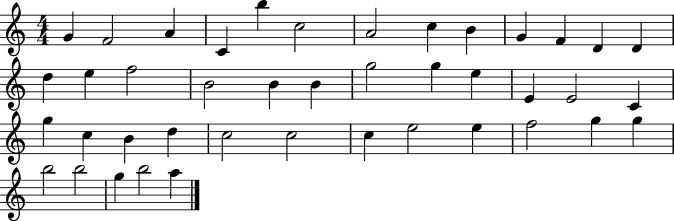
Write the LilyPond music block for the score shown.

{
  \clef treble
  \numericTimeSignature
  \time 4/4
  \key c \major
  g'4 f'2 a'4 | c'4 b''4 c''2 | a'2 c''4 b'4 | g'4 f'4 d'4 d'4 | \break d''4 e''4 f''2 | b'2 b'4 b'4 | g''2 g''4 e''4 | e'4 e'2 c'4 | \break g''4 c''4 b'4 d''4 | c''2 c''2 | c''4 e''2 e''4 | f''2 g''4 g''4 | \break b''2 b''2 | g''4 b''2 a''4 | \bar "|."
}